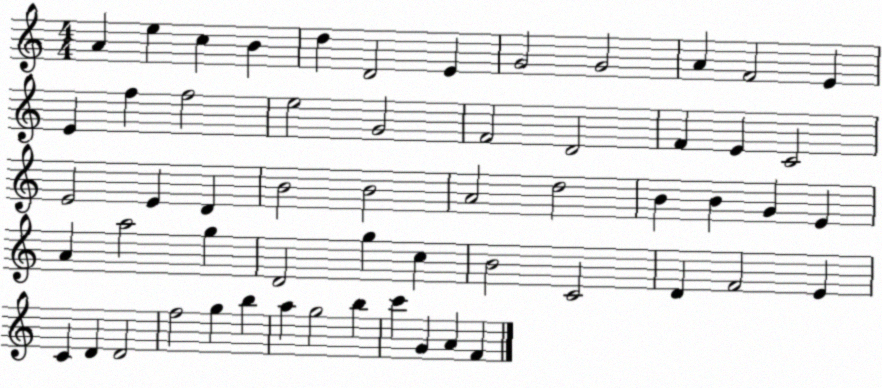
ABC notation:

X:1
T:
M:4/4
L:1/8
K:C
A2 e2 c2 B2 | d2 D4 E2 | G4 G4 | A2 F4 E2 |
E2 f2 f4 | e4 G4 | F4 D4 | F2 E2 C4 |
E4 E2 D2 | B4 B4 | A4 d4 | B2 B2 G2 E2 |
A2 a4 g2 | D4 g2 c2 | B4 C4 | D2 F4 E2 |
C2 D2 D4 | f4 g2 b2 | a2 g4 b2 | c'2 G2 A2 F2 |]